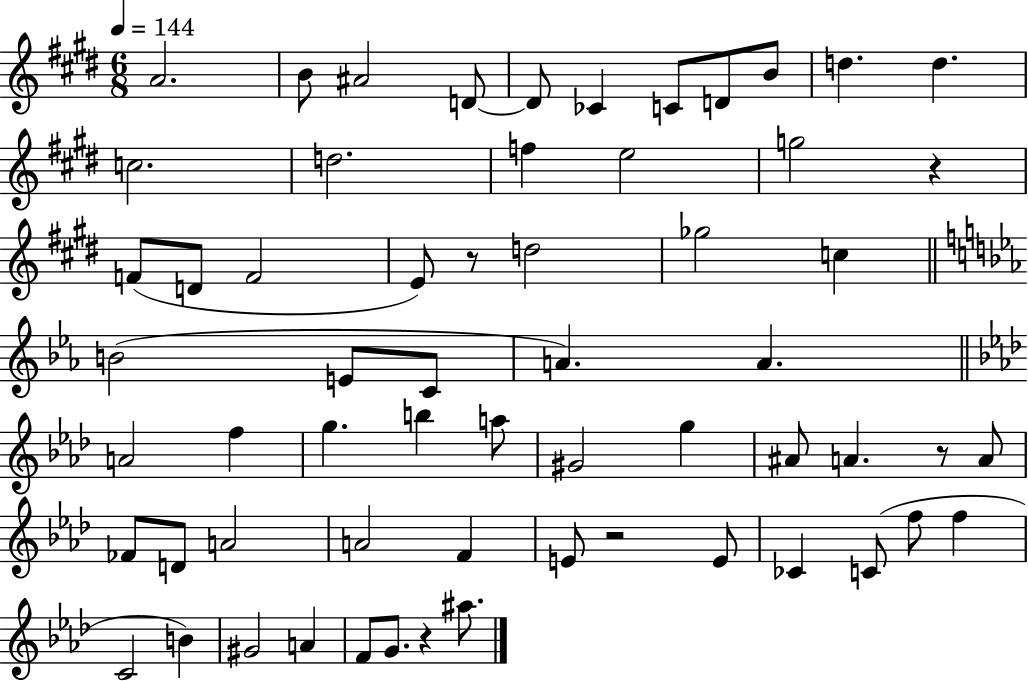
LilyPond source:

{
  \clef treble
  \numericTimeSignature
  \time 6/8
  \key e \major
  \tempo 4 = 144
  a'2. | b'8 ais'2 d'8~ | d'8 ces'4 c'8 d'8 b'8 | d''4. d''4. | \break c''2. | d''2. | f''4 e''2 | g''2 r4 | \break f'8( d'8 f'2 | e'8) r8 d''2 | ges''2 c''4 | \bar "||" \break \key ees \major b'2( e'8 c'8 | a'4.) a'4. | \bar "||" \break \key aes \major a'2 f''4 | g''4. b''4 a''8 | gis'2 g''4 | ais'8 a'4. r8 a'8 | \break fes'8 d'8 a'2 | a'2 f'4 | e'8 r2 e'8 | ces'4 c'8( f''8 f''4 | \break c'2 b'4) | gis'2 a'4 | f'8 g'8. r4 ais''8. | \bar "|."
}